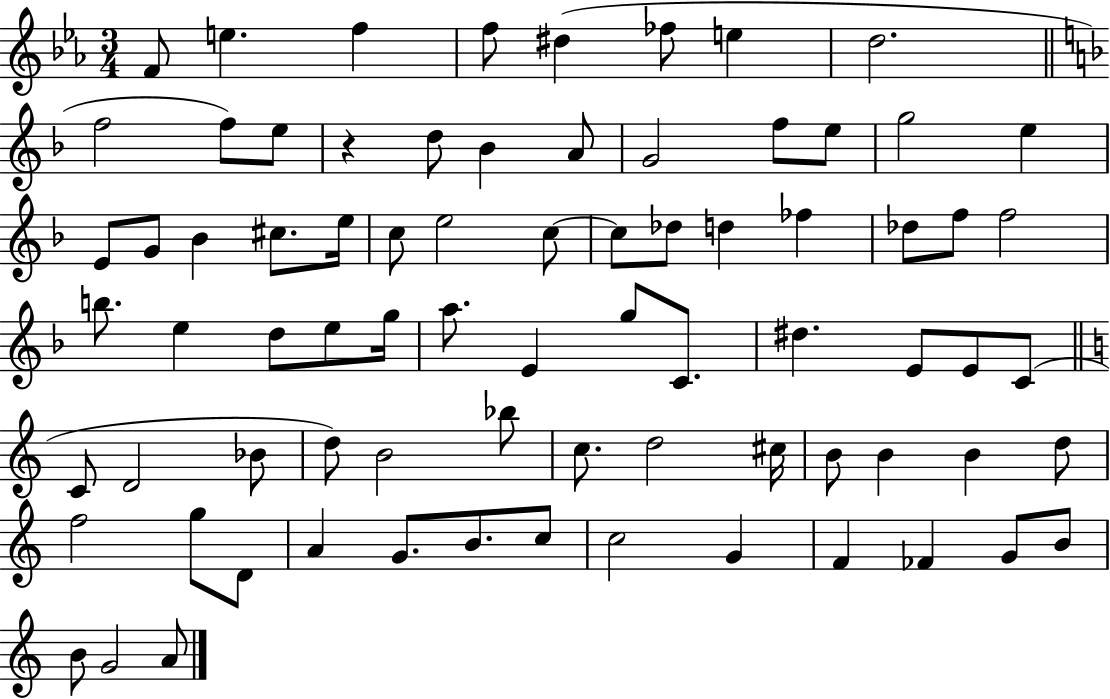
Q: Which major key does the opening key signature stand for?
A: Eb major